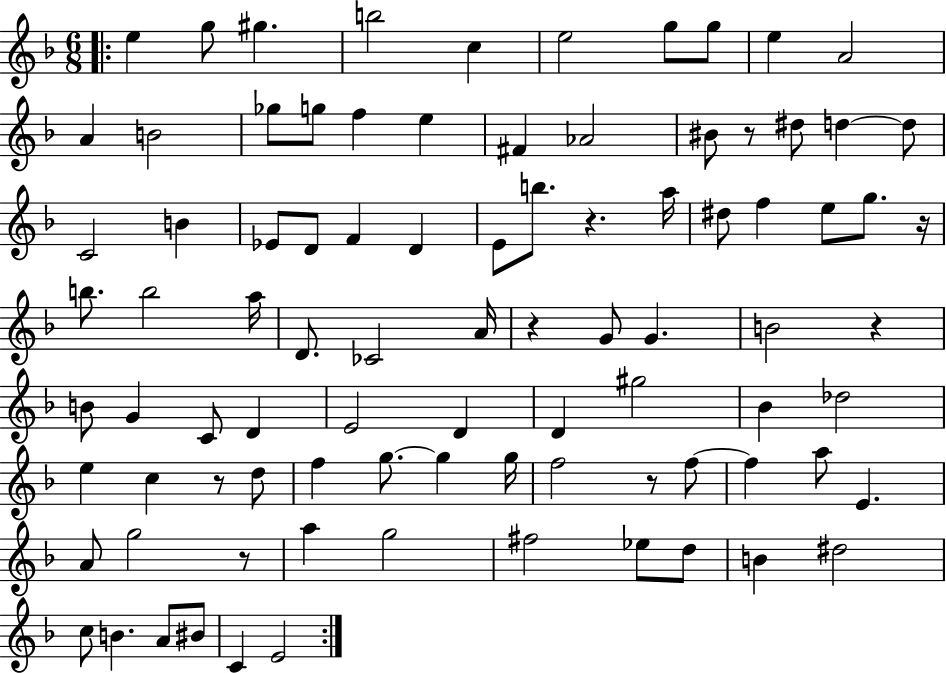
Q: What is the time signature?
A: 6/8